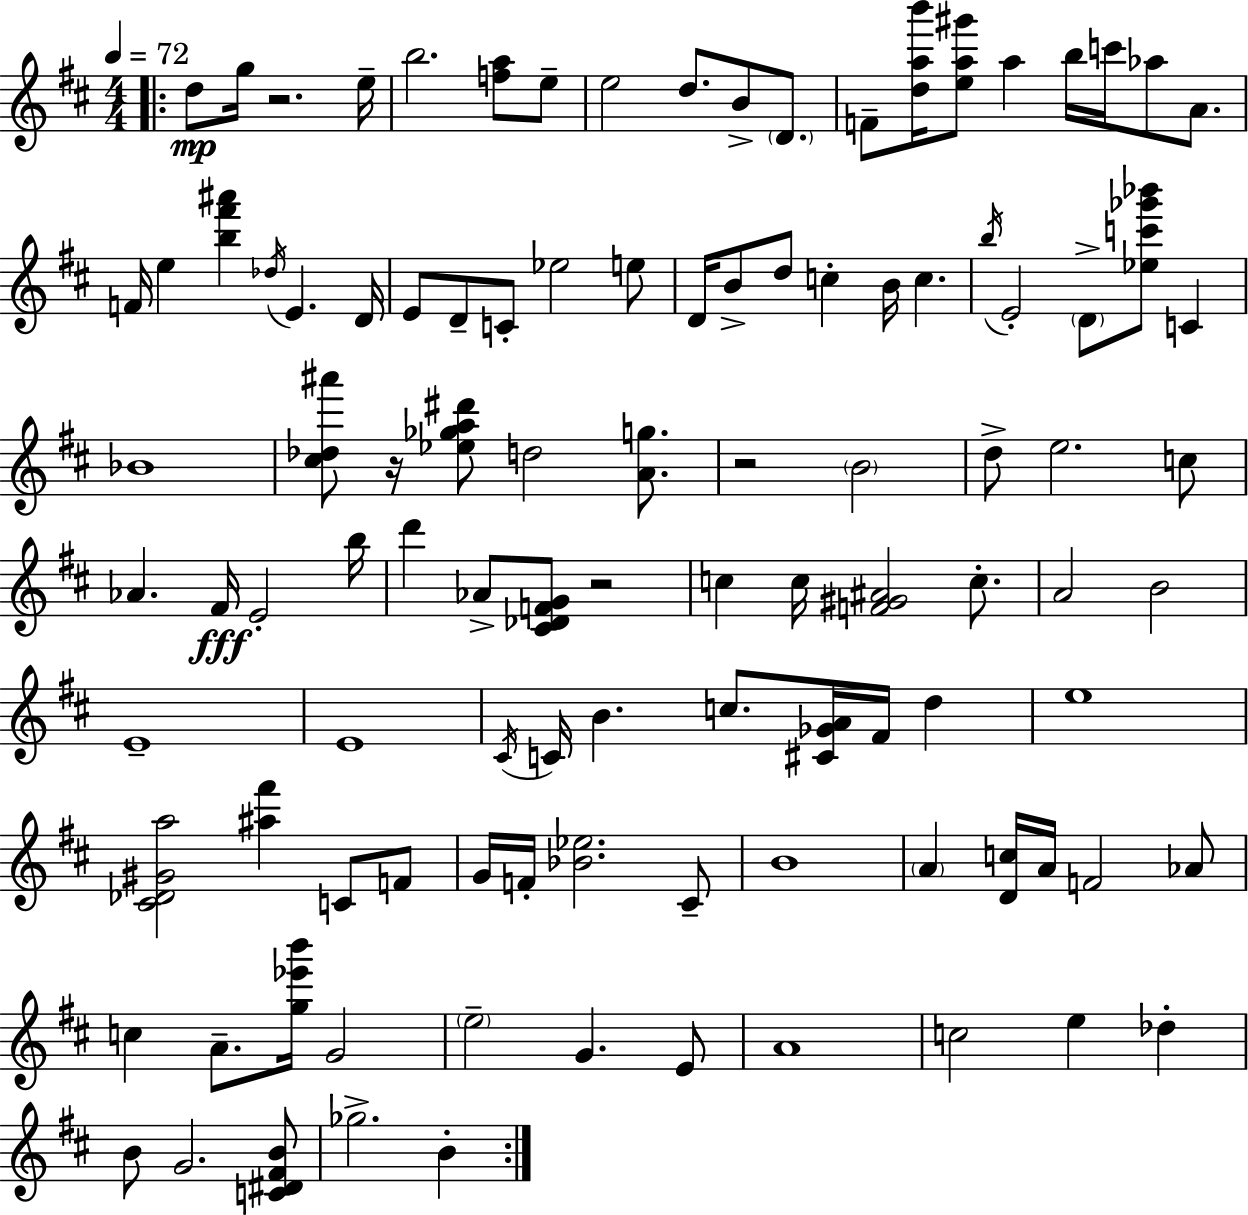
D5/e G5/s R/h. E5/s B5/h. [F5,A5]/e E5/e E5/h D5/e. B4/e D4/e. F4/e [D5,A5,B6]/s [E5,A5,G#6]/e A5/q B5/s C6/s Ab5/e A4/e. F4/s E5/q [B5,F#6,A#6]/q {Db5/s} E4/q. D4/s E4/e D4/e C4/e Eb5/h E5/e D4/s B4/e D5/e C5/q B4/s C5/q. {B5/s} E4/h D4/e [Eb5,C6,Gb6,Bb6]/e C4/q Bb4/w [C#5,Db5,A#6]/e R/s [Eb5,Gb5,A5,D#6]/e D5/h [A4,G5]/e. R/h B4/h D5/e E5/h. C5/e Ab4/q. F#4/s E4/h B5/s D6/q Ab4/e [C#4,Db4,F4,G4]/e R/h C5/q C5/s [F4,G#4,A#4]/h C5/e. A4/h B4/h E4/w E4/w {C#4/s} C4/s B4/q. C5/e. [C#4,Gb4,A4]/s F#4/s D5/q E5/w [C#4,Db4,G#4,A5]/h [A#5,F#6]/q C4/e F4/e G4/s F4/s [Bb4,Eb5]/h. C#4/e B4/w A4/q [D4,C5]/s A4/s F4/h Ab4/e C5/q A4/e. [G5,Eb6,B6]/s G4/h E5/h G4/q. E4/e A4/w C5/h E5/q Db5/q B4/e G4/h. [C4,D#4,F#4,B4]/e Gb5/h. B4/q